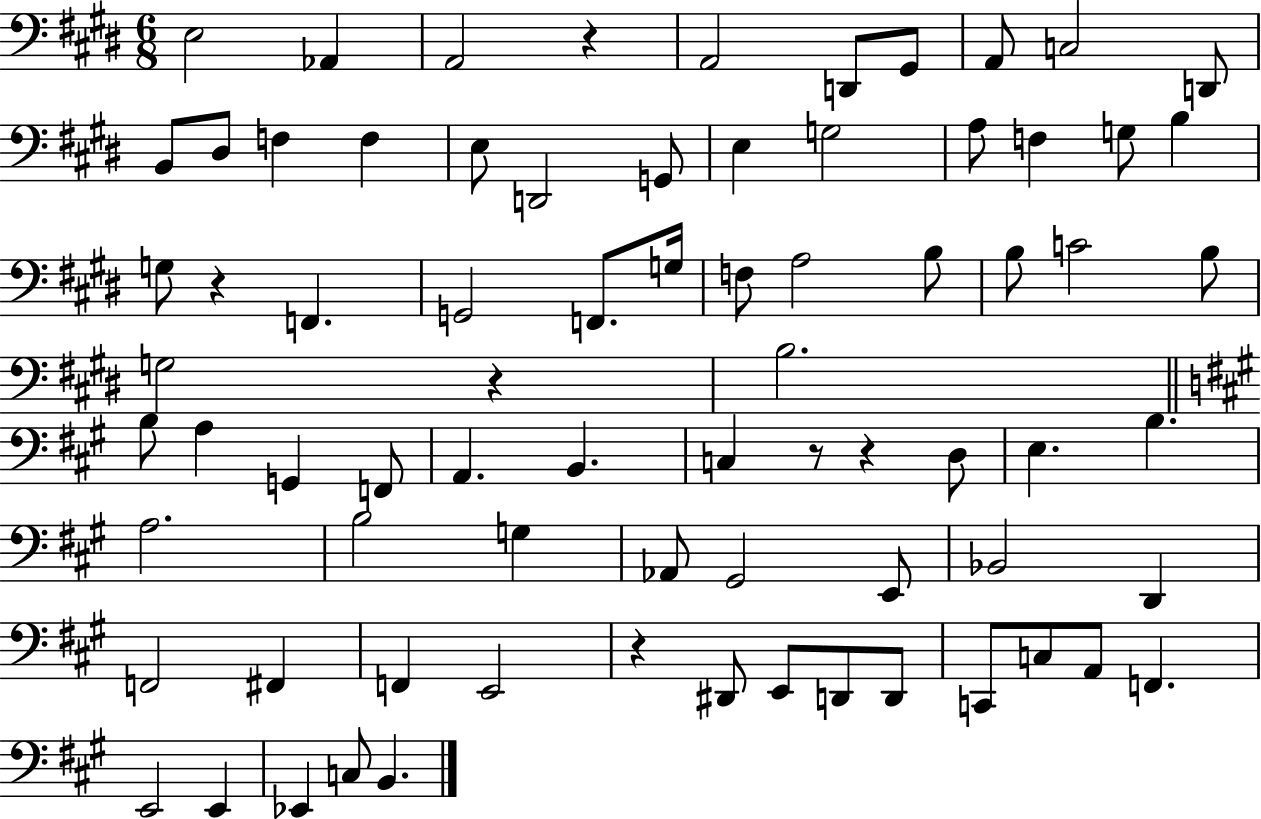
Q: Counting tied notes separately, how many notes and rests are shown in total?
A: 76